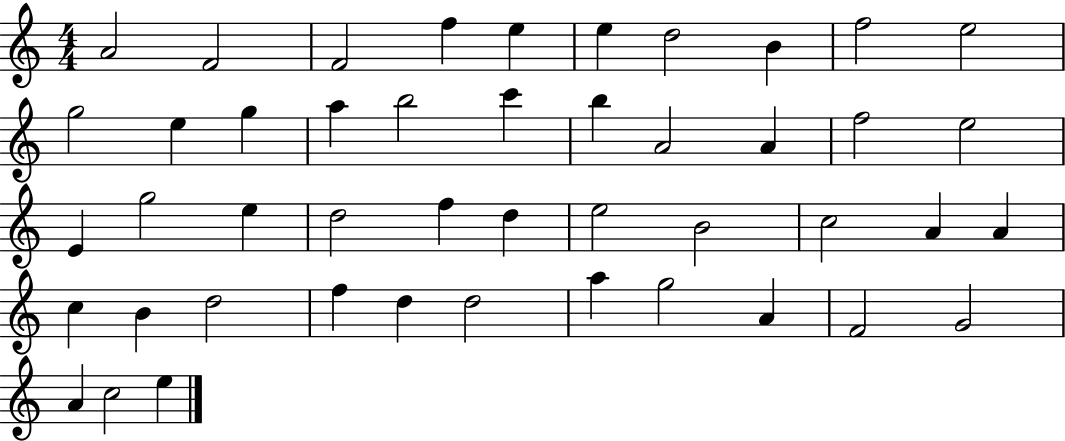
X:1
T:
M:4/4
L:1/8
K:C
A4 F4 | F4 f2 e2 | e2 d4 B2 | f4 e4 |
g4 e2 g2 | a2 b4 c'2 | b2 A4 A2 | f4 e4 |
E2 g4 e2 | d4 f2 d2 | e4 B4 | c4 A2 A2 |
c2 B2 d4 | f2 d2 d4 | a2 g4 A2 | F4 G4 |
A2 c4 e2 |]